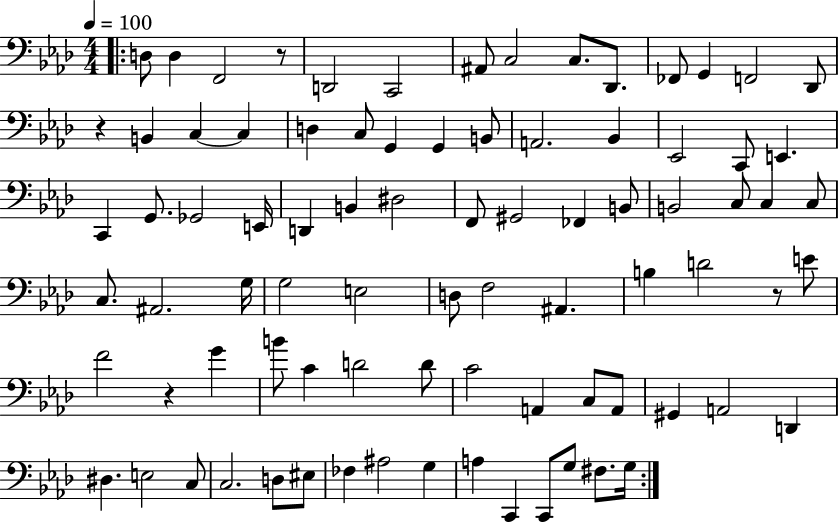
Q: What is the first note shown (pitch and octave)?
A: D3